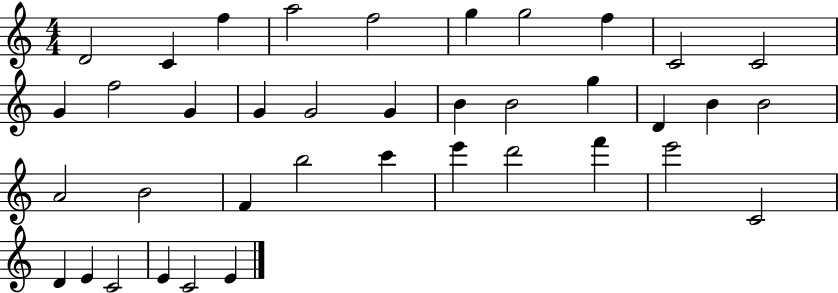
{
  \clef treble
  \numericTimeSignature
  \time 4/4
  \key c \major
  d'2 c'4 f''4 | a''2 f''2 | g''4 g''2 f''4 | c'2 c'2 | \break g'4 f''2 g'4 | g'4 g'2 g'4 | b'4 b'2 g''4 | d'4 b'4 b'2 | \break a'2 b'2 | f'4 b''2 c'''4 | e'''4 d'''2 f'''4 | e'''2 c'2 | \break d'4 e'4 c'2 | e'4 c'2 e'4 | \bar "|."
}